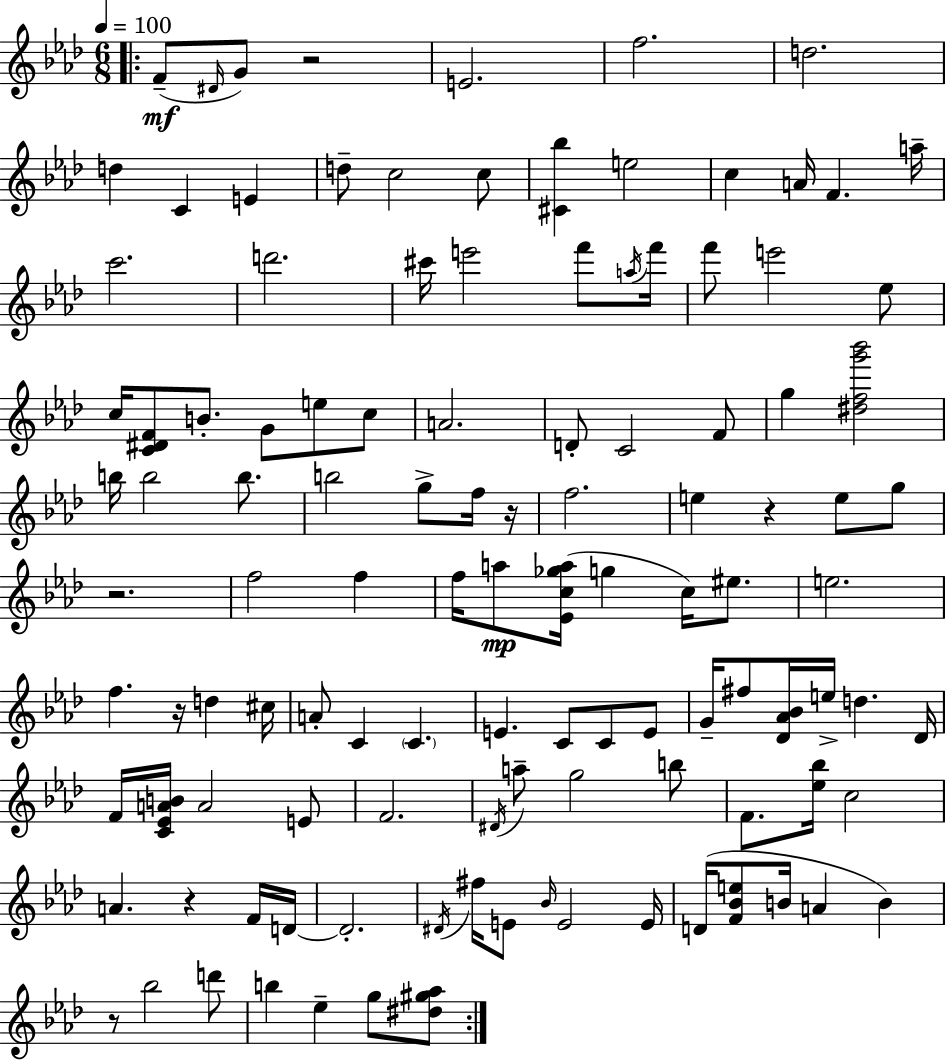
{
  \clef treble
  \numericTimeSignature
  \time 6/8
  \key f \minor
  \tempo 4 = 100
  \repeat volta 2 { \bar ".|:" f'8--(\mf \grace { dis'16 } g'8) r2 | e'2. | f''2. | d''2. | \break d''4 c'4 e'4 | d''8-- c''2 c''8 | <cis' bes''>4 e''2 | c''4 a'16 f'4. a''16-- | \break c'''2. | d'''2. | cis'''16 e'''2 f'''8 \acciaccatura { a''16 } f'''16 | f'''8 e'''2 ees''8 | \break c''16 <c' dis' f'>8 b'8.-. g'8 e''8 c''8 | a'2. | d'8-. c'2 f'8 | g''4 <dis'' f'' g''' bes'''>2 | \break b''16 b''2 b''8. | b''2 g''8-> f''16 r16 | f''2. | e''4 r4 e''8 g''8 | \break r2. | f''2 f''4 | f''16 a''8\mp <ees' c'' ges'' a''>16( g''4 c''16) eis''8. | e''2. | \break f''4. r16 d''4 cis''16 | a'8-. c'4 \parenthesize c'4. | e'4. c'8 c'8 e'8 | g'16-- fis''8 <des' aes' bes'>16 e''16-> d''4. des'16 | \break f'16 <c' ees' a' b'>16 a'2 e'8 | f'2. | \acciaccatura { dis'16 } a''8-- g''2 b''8 | f'8. <ees'' bes''>16 c''2 | \break a'4. r4 f'16 d'16~ | d'2.-. | \acciaccatura { dis'16 } fis''16 e'8 \grace { bes'16 } e'2 e'16 | d'16( <f' bes' e''>8 b'16 a'4 b'4) | \break r8 bes''2 d'''8 | b''4 ees''4-- g''8 <dis'' gis'' aes''>8 | }
}